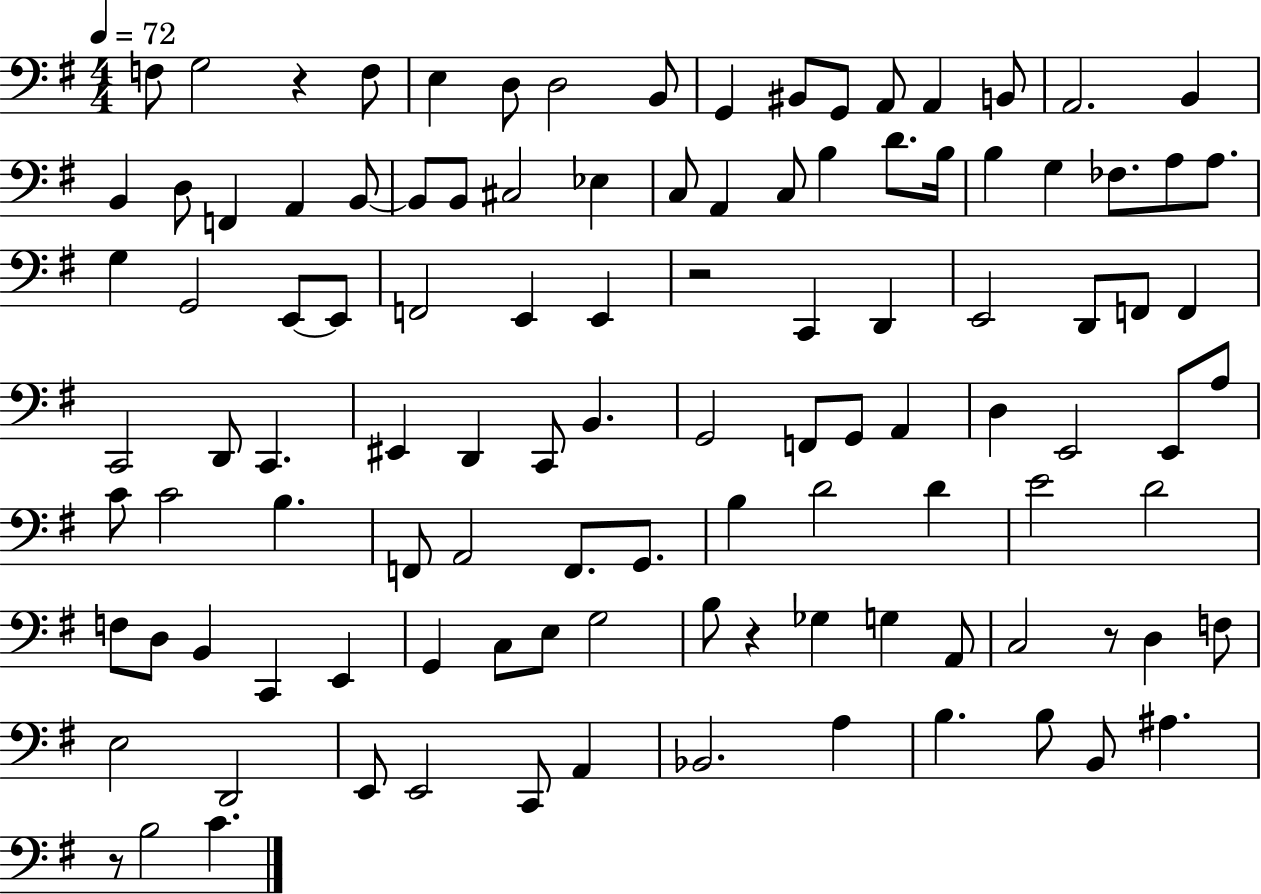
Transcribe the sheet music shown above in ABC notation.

X:1
T:
M:4/4
L:1/8
Q:1/4=72
K:G clef=bass
=F, G,4 z2 =F, | E,2 D, D,4 B,, | G,,2 ^B,, G,, A,, A,,2 =B,, | A,,6 B,,2 |
B,,2 D, =F,,2 A,,2 B,,- | B,, B,, ^C,4 _E,2 | C, A,,2 C, B,2 D3/2 B,/2 | B,2 G,2 _F,3/2 A, A,3/2 |
G,2 G,,4 E,,- E,, | =F,,4 E,,2 E,,2 | z4 C,,2 D,,2 | E,,4 D,, =F,, =F,,2 |
C,,4 D,, C,,3 | ^E,,2 D,,2 C,, B,,3 | G,,4 =F,, G,, A,,2 | D,2 E,,4 E,, A, |
C C4 B,3 | =F,, A,,4 =F,,3/2 G,,3/2 | B,2 D4 D2 | E4 D4 |
=F, D, B,,2 C,,2 E,,2 | G,,2 C, E, G,4 | B, z2 _G,2 =G,2 A,, | C,4 z D,2 =F, |
E,4 D,,4 | E,, E,,4 C,, A,,2 | _B,,6 A,2 | B,3 B, B,, ^A,3 |
z B,4 C3 |]